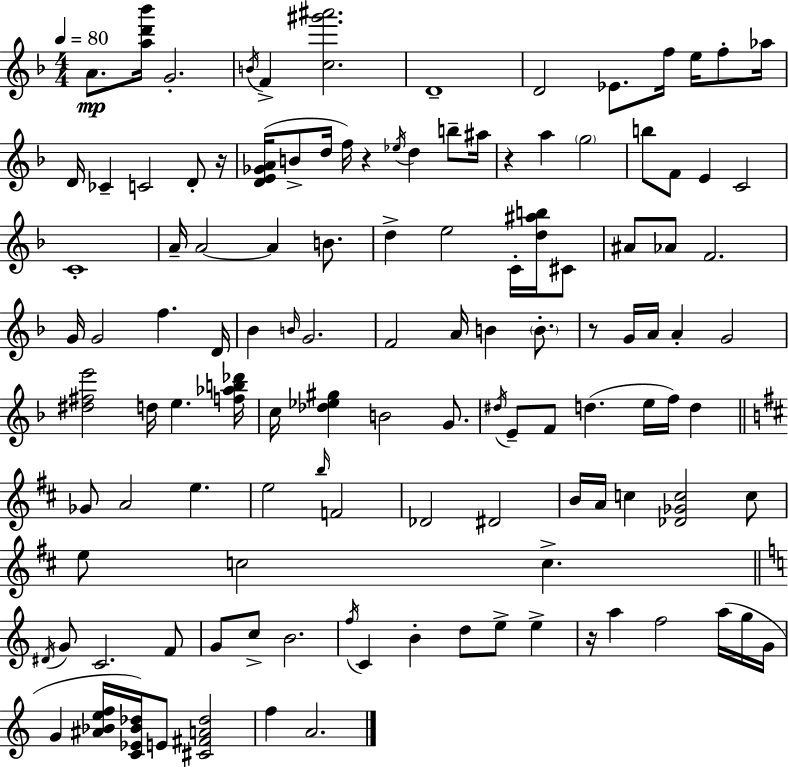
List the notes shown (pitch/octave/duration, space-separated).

A4/e. [A5,D6,Bb6]/s G4/h. {B4/s} F4/q [C5,G#6,A#6]/h. D4/w D4/h Eb4/e. F5/s E5/s F5/e Ab5/s D4/s Cb4/q C4/h D4/e R/s [D4,E4,Gb4,A4]/s B4/e D5/s F5/s R/q {Eb5/s} D5/q B5/e A#5/s R/q A5/q G5/h B5/e F4/e E4/q C4/h C4/w A4/s A4/h A4/q B4/e. D5/q E5/h C4/s [D5,A#5,B5]/s C#4/e A#4/e Ab4/e F4/h. G4/s G4/h F5/q. D4/s Bb4/q {B4/s} G4/h. F4/h A4/s B4/q B4/e. R/e G4/s A4/s A4/q G4/h [D#5,F#5,E6]/h D5/s E5/q. [F5,Ab5,B5,Db6]/s C5/s [Db5,Eb5,G#5]/q B4/h G4/e. {D#5/s} E4/e F4/e D5/q. E5/s F5/s D5/q Gb4/e A4/h E5/q. E5/h {B5/s} F4/h Db4/h D#4/h B4/s A4/s C5/q [Db4,Gb4,C5]/h C5/e E5/e C5/h C5/q. {D#4/s} G4/e C4/h. F4/e G4/e C5/e B4/h. {F5/s} C4/q B4/q D5/e E5/e E5/q R/s A5/q F5/h A5/s G5/s G4/s G4/q [A#4,Bb4,E5,F5]/s [C4,Eb4,Bb4,Db5]/s E4/e [C#4,F#4,A4,Db5]/h F5/q A4/h.